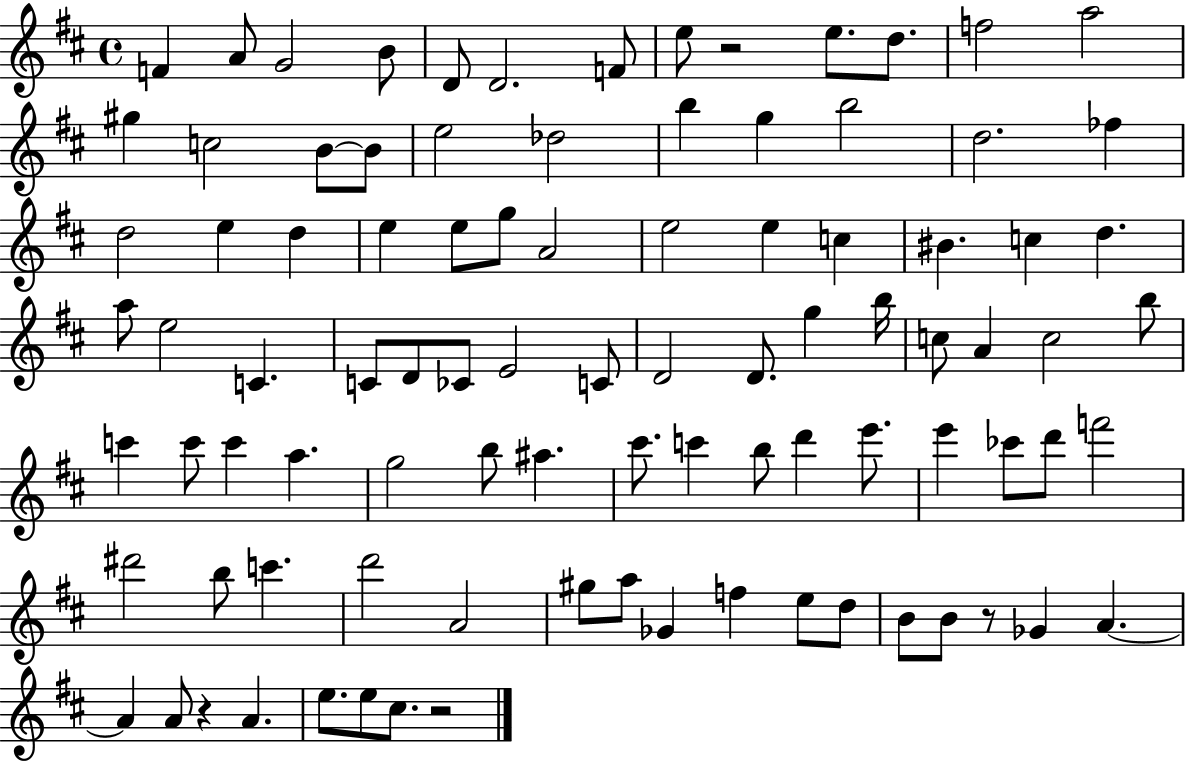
X:1
T:
M:C
L:1/8
K:D
=F2 A G4 B | D D6 =F | e z4 e3/2 d3/2 | =f4 a4 |
^g2 =c4 B- B | e4 _d4 | b2 g2 b4 | d6 _f2 |
d4 e2 d2 | e2 e g A4 | e4 e2 =c2 | ^B3 =c2 d3 |
a e4 =C3 | =C D _C E4 =C | D4 D3/2 g2 b/2 | =c A2 =c4 b |
=c'2 =c' =c'2 a3 | g4 b ^a3 | c'3/2 =c'2 b d'2 e'3/2 | e'2 _c' d' =f'4 |
^d'4 b =c'3 | d'4 A4 | ^g a _G2 =f2 e d | B B z _G2 A3- |
A2 A z2 A3 | e3/2 e c3/2 z4 |]